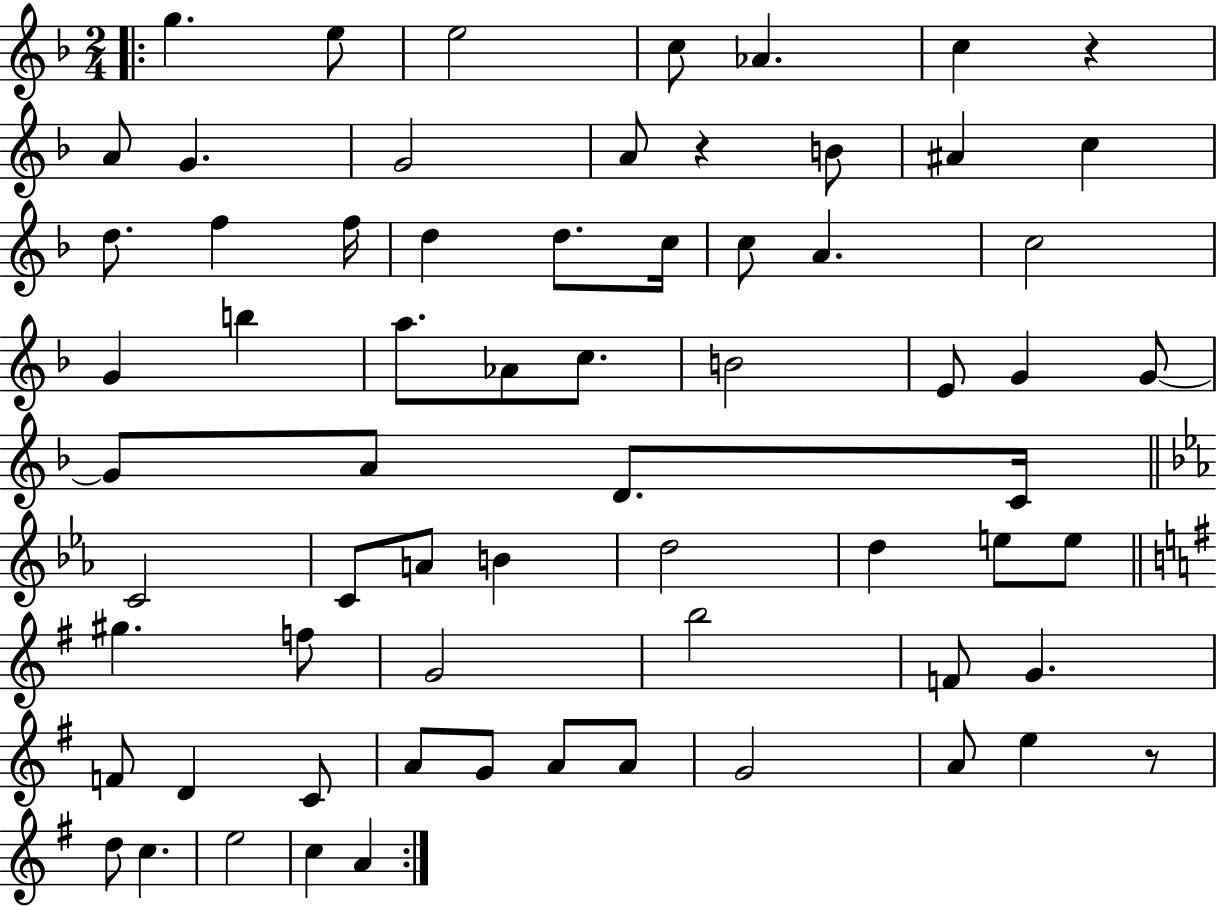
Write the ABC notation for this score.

X:1
T:
M:2/4
L:1/8
K:F
|: g3 e | e4 | c _A3 | c2 z2 |
A G3 | G4 | A z2 =B | ^A2 c2 |
d3/2 f2 f/2 | d2 d3/2 c/2 | c A3 | c4 |
G2 =b2 | a3/2 _A c3/2 | =B4 | E G2 G- |
G A D3/2 C/2 ||
K:Eb
C4 | C =A =B2 | d4 | d2 =e =e ||
K:Em
^g3 =f | G4 | b4 | =F G3 |
=F D2 C | A G A A | G4 | A e2 z |
d c3 | e4 | c2 A2 :|